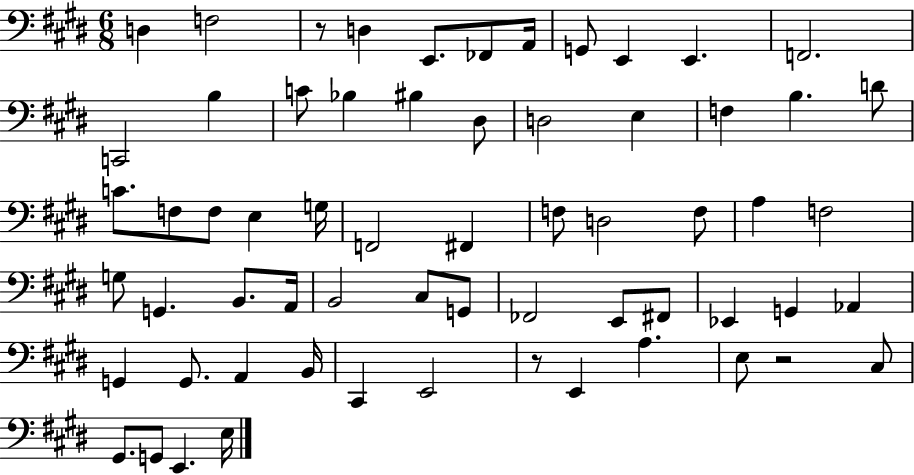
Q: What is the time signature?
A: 6/8